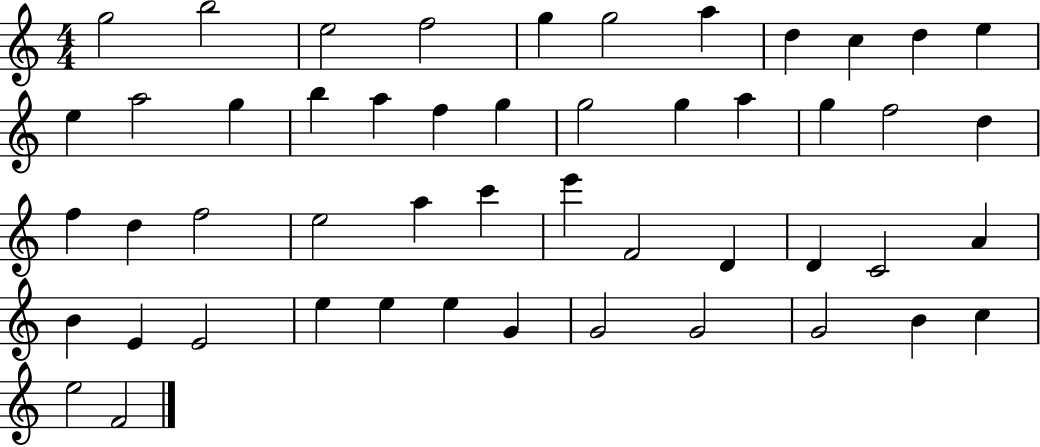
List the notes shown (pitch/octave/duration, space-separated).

G5/h B5/h E5/h F5/h G5/q G5/h A5/q D5/q C5/q D5/q E5/q E5/q A5/h G5/q B5/q A5/q F5/q G5/q G5/h G5/q A5/q G5/q F5/h D5/q F5/q D5/q F5/h E5/h A5/q C6/q E6/q F4/h D4/q D4/q C4/h A4/q B4/q E4/q E4/h E5/q E5/q E5/q G4/q G4/h G4/h G4/h B4/q C5/q E5/h F4/h